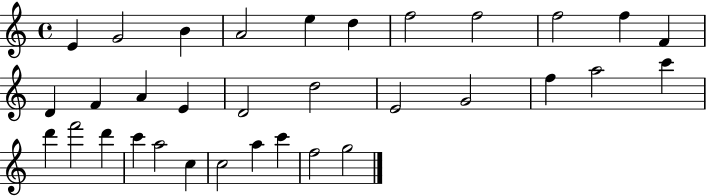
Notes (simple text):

E4/q G4/h B4/q A4/h E5/q D5/q F5/h F5/h F5/h F5/q F4/q D4/q F4/q A4/q E4/q D4/h D5/h E4/h G4/h F5/q A5/h C6/q D6/q F6/h D6/q C6/q A5/h C5/q C5/h A5/q C6/q F5/h G5/h